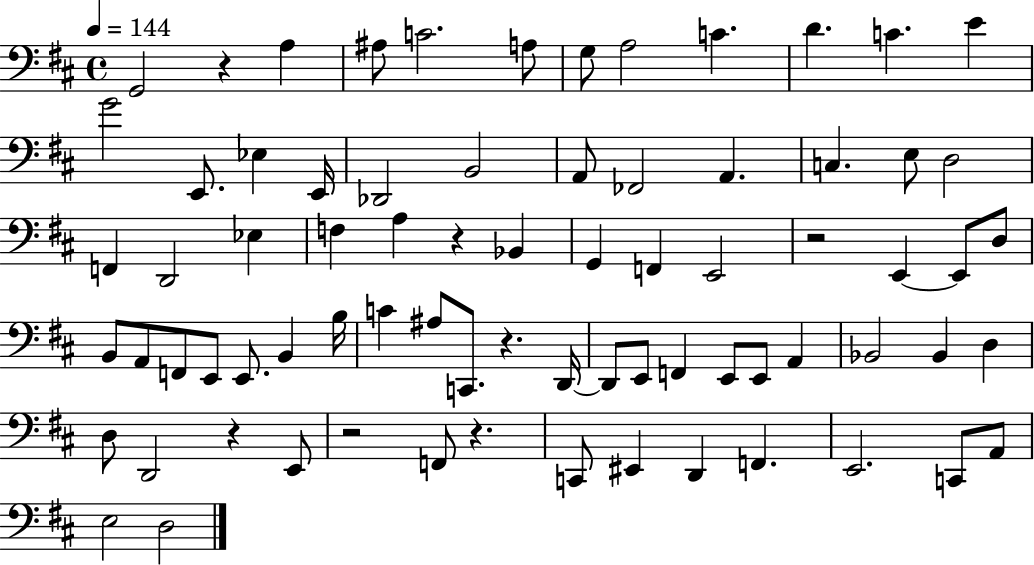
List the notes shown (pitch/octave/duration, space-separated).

G2/h R/q A3/q A#3/e C4/h. A3/e G3/e A3/h C4/q. D4/q. C4/q. E4/q G4/h E2/e. Eb3/q E2/s Db2/h B2/h A2/e Fb2/h A2/q. C3/q. E3/e D3/h F2/q D2/h Eb3/q F3/q A3/q R/q Bb2/q G2/q F2/q E2/h R/h E2/q E2/e D3/e B2/e A2/e F2/e E2/e E2/e. B2/q B3/s C4/q A#3/e C2/e. R/q. D2/s D2/e E2/e F2/q E2/e E2/e A2/q Bb2/h Bb2/q D3/q D3/e D2/h R/q E2/e R/h F2/e R/q. C2/e E#2/q D2/q F2/q. E2/h. C2/e A2/e E3/h D3/h